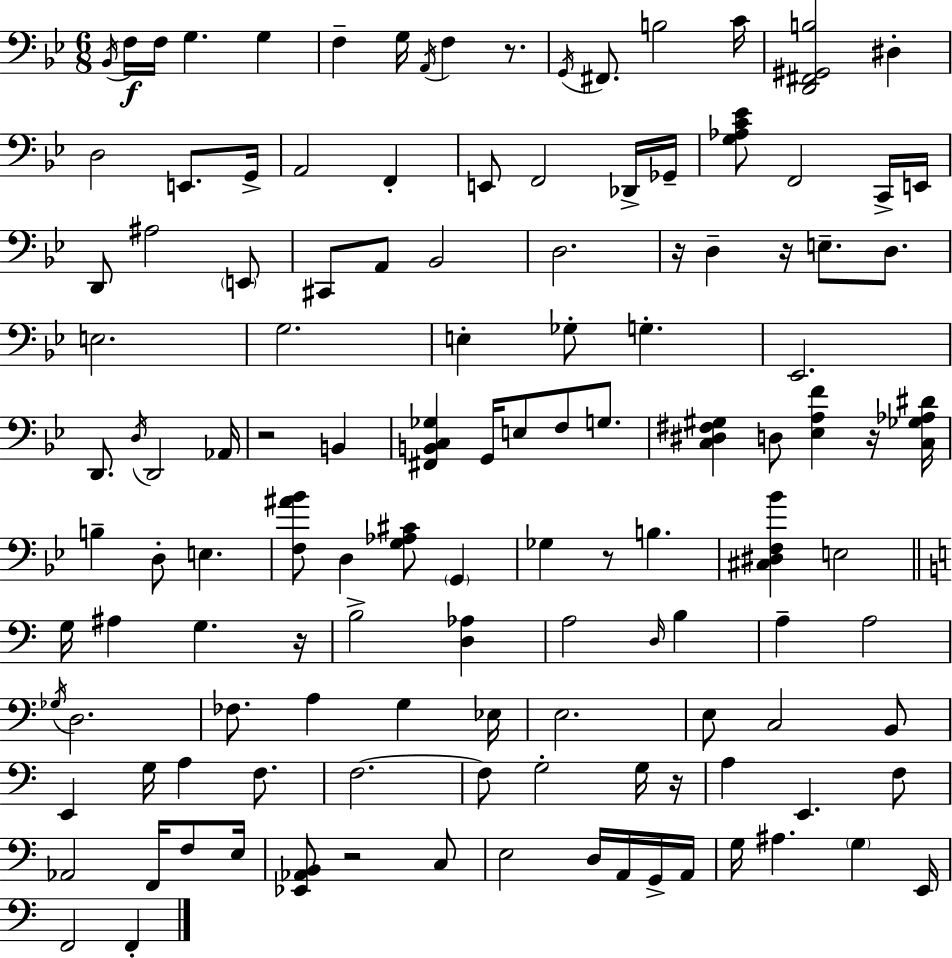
{
  \clef bass
  \numericTimeSignature
  \time 6/8
  \key bes \major
  \acciaccatura { bes,16 }\f f16 f16 g4. g4 | f4-- g16 \acciaccatura { a,16 } f4 r8. | \acciaccatura { g,16 } fis,8. b2 c'16 | <d, fis, gis, b>2 dis4-. | \break d2 e,8. g,16-> | a,2 f,4-. | e,8 f,2 des,16-> ges,16-- | <g aes c' ees'>8 f,2 c,16-> e,16 | \break d,8 ais2 \parenthesize e,8 | cis,8 a,8 bes,2 | d2. | r16 d4-- r16 e8.-- d8. | \break e2. | g2. | e4-. ges8-. g4.-. | ees,2. | \break d,8. \acciaccatura { d16 } d,2 aes,16 | r2 b,4 | <fis, b, c ges>4 g,16 e8 f8 g8. | <c dis fis gis>4 d8 <ees a f'>4 r16 <c ges aes dis'>16 | \break b4-- d8-. e4. | <f ais' bes'>8 d4 <g aes cis'>8 \parenthesize g,4 | ges4 r8 b4. | <cis dis f bes'>4 e2 | \break \bar "||" \break \key a \minor g16 ais4 g4. r16 | b2-> <d aes>4 | a2 \grace { d16 } b4 | a4-- a2 | \break \acciaccatura { ges16 } d2. | fes8. a4 g4 ees16 | e2. | e8 c2 b,8 | \break e,4 g16 a4 f8. | f2.~ | f8 g2-. g16 r16 | a4 e,4. f8 | \break aes,2 f,16 f8 e16 | <ees, aes, b,>8 r2 c8 | e2 d16 a,16 g,16-> a,16 | g16 ais4. \parenthesize g4 e,16 | \break f,2 f,4-. | \bar "|."
}